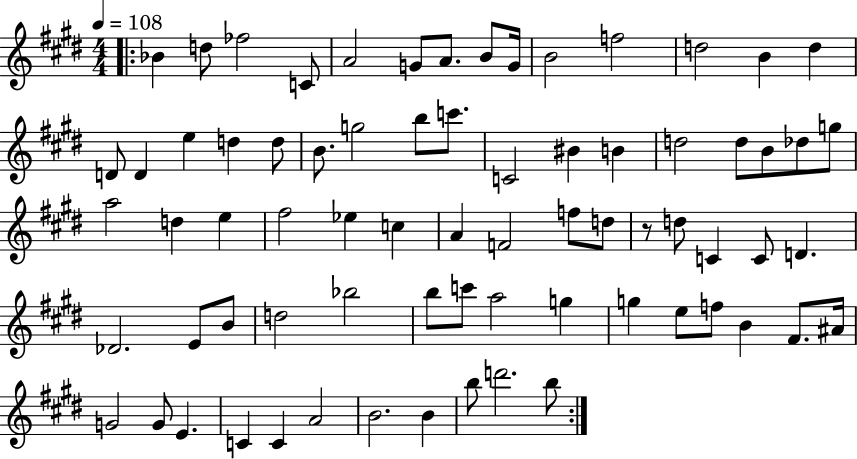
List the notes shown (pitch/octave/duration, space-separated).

Bb4/q D5/e Fb5/h C4/e A4/h G4/e A4/e. B4/e G4/s B4/h F5/h D5/h B4/q D5/q D4/e D4/q E5/q D5/q D5/e B4/e. G5/h B5/e C6/e. C4/h B#4/q B4/q D5/h D5/e B4/e Db5/e G5/e A5/h D5/q E5/q F#5/h Eb5/q C5/q A4/q F4/h F5/e D5/e R/e D5/e C4/q C4/e D4/q. Db4/h. E4/e B4/e D5/h Bb5/h B5/e C6/e A5/h G5/q G5/q E5/e F5/e B4/q F#4/e. A#4/s G4/h G4/e E4/q. C4/q C4/q A4/h B4/h. B4/q B5/e D6/h. B5/e